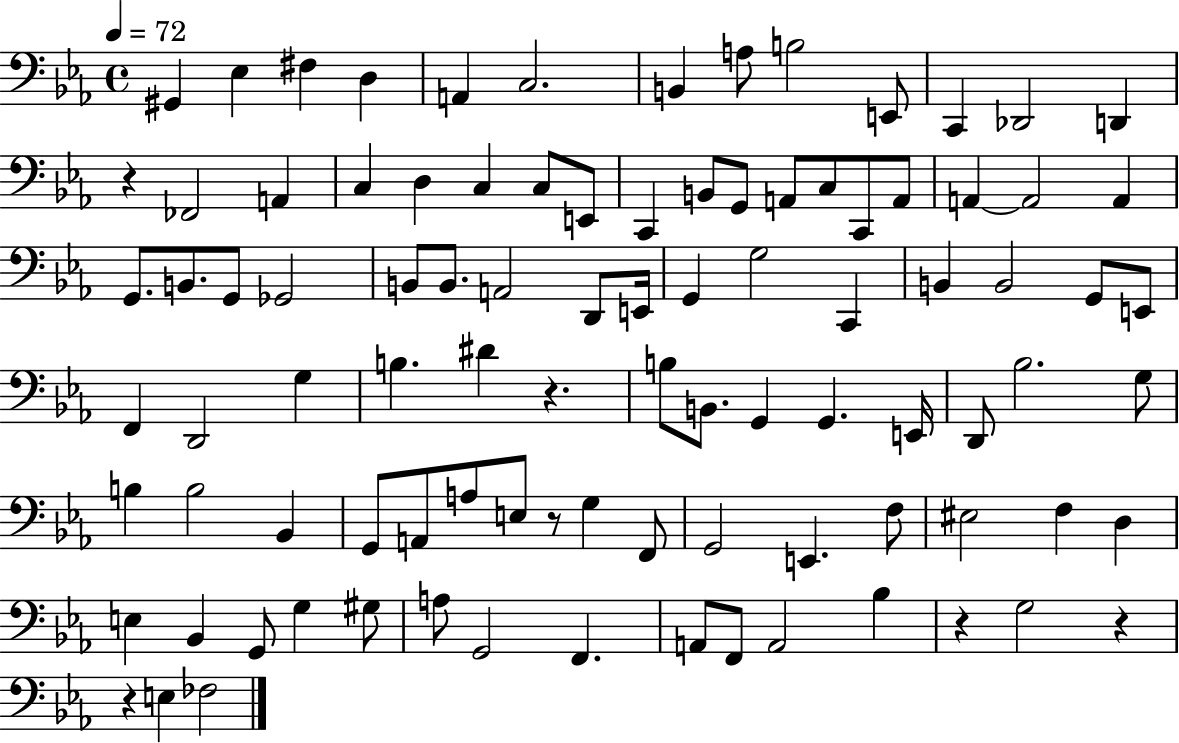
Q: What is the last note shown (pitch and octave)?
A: Fb3